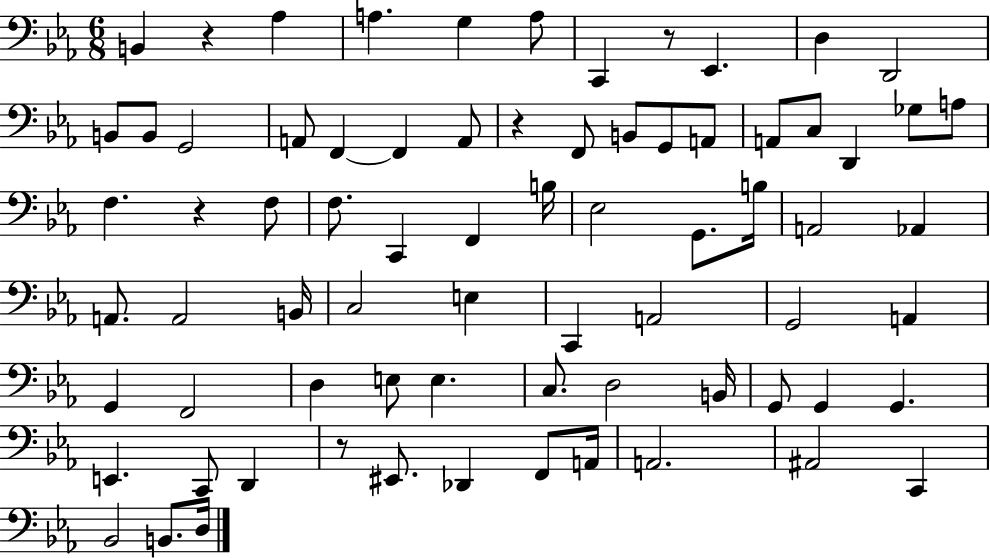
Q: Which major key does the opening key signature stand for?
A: Eb major